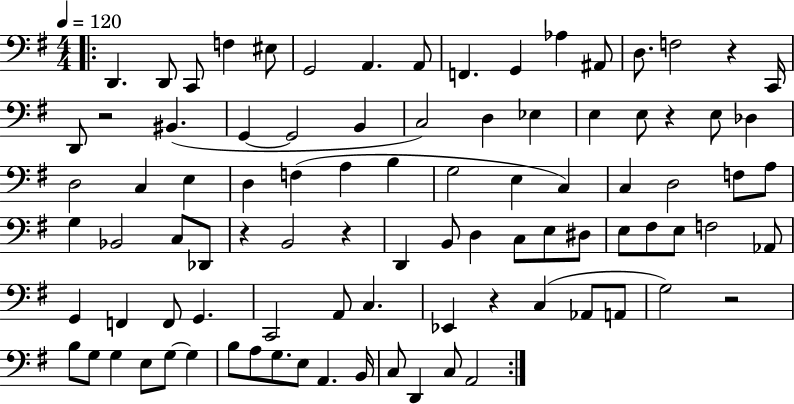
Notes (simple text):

D2/q. D2/e C2/e F3/q E#3/e G2/h A2/q. A2/e F2/q. G2/q Ab3/q A#2/e D3/e. F3/h R/q C2/s D2/e R/h B#2/q. G2/q G2/h B2/q C3/h D3/q Eb3/q E3/q E3/e R/q E3/e Db3/q D3/h C3/q E3/q D3/q F3/q A3/q B3/q G3/h E3/q C3/q C3/q D3/h F3/e A3/e G3/q Bb2/h C3/e Db2/e R/q B2/h R/q D2/q B2/e D3/q C3/e E3/e D#3/e E3/e F#3/e E3/e F3/h Ab2/e G2/q F2/q F2/e G2/q. C2/h A2/e C3/q. Eb2/q R/q C3/q Ab2/e A2/e G3/h R/h B3/e G3/e G3/q E3/e G3/e G3/q B3/e A3/e G3/e. E3/e A2/q. B2/s C3/e D2/q C3/e A2/h